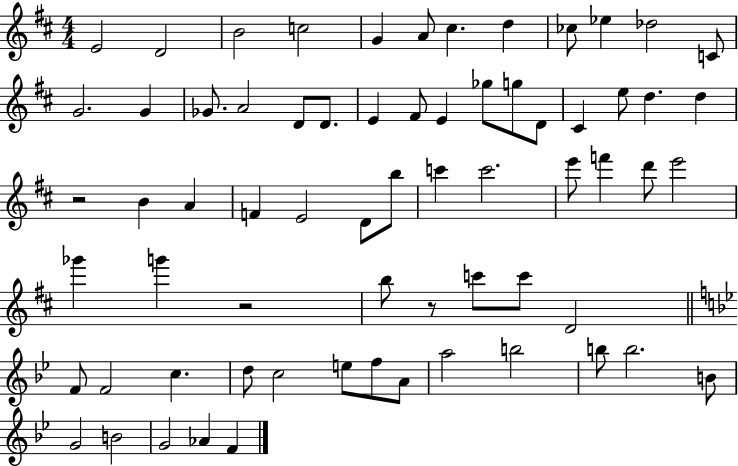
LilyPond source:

{
  \clef treble
  \numericTimeSignature
  \time 4/4
  \key d \major
  e'2 d'2 | b'2 c''2 | g'4 a'8 cis''4. d''4 | ces''8 ees''4 des''2 c'8 | \break g'2. g'4 | ges'8. a'2 d'8 d'8. | e'4 fis'8 e'4 ges''8 g''8 d'8 | cis'4 e''8 d''4. d''4 | \break r2 b'4 a'4 | f'4 e'2 d'8 b''8 | c'''4 c'''2. | e'''8 f'''4 d'''8 e'''2 | \break ges'''4 g'''4 r2 | b''8 r8 c'''8 c'''8 d'2 | \bar "||" \break \key bes \major f'8 f'2 c''4. | d''8 c''2 e''8 f''8 a'8 | a''2 b''2 | b''8 b''2. b'8 | \break g'2 b'2 | g'2 aes'4 f'4 | \bar "|."
}